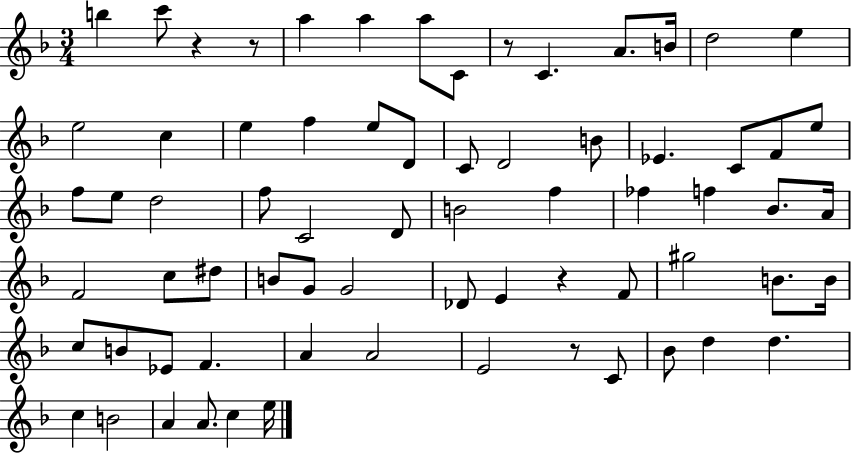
B5/q C6/e R/q R/e A5/q A5/q A5/e C4/e R/e C4/q. A4/e. B4/s D5/h E5/q E5/h C5/q E5/q F5/q E5/e D4/e C4/e D4/h B4/e Eb4/q. C4/e F4/e E5/e F5/e E5/e D5/h F5/e C4/h D4/e B4/h F5/q Fb5/q F5/q Bb4/e. A4/s F4/h C5/e D#5/e B4/e G4/e G4/h Db4/e E4/q R/q F4/e G#5/h B4/e. B4/s C5/e B4/e Eb4/e F4/q. A4/q A4/h E4/h R/e C4/e Bb4/e D5/q D5/q. C5/q B4/h A4/q A4/e. C5/q E5/s